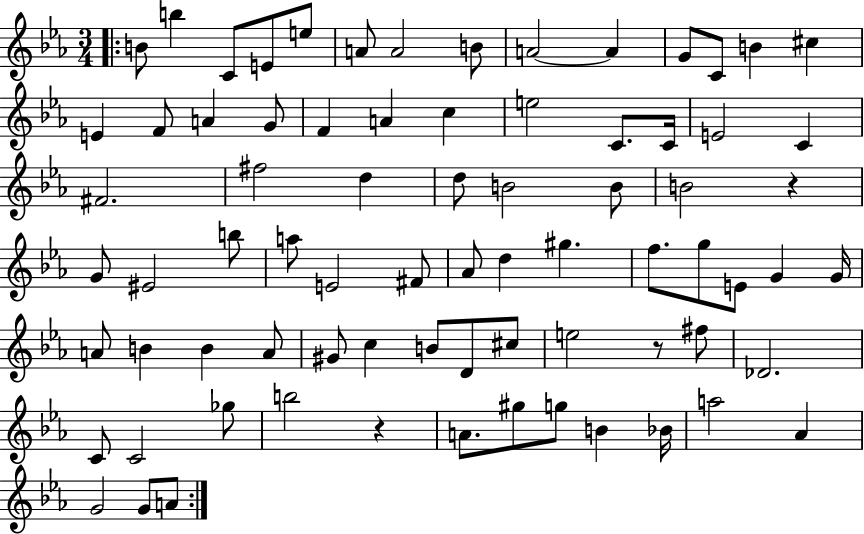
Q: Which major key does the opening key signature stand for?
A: Eb major